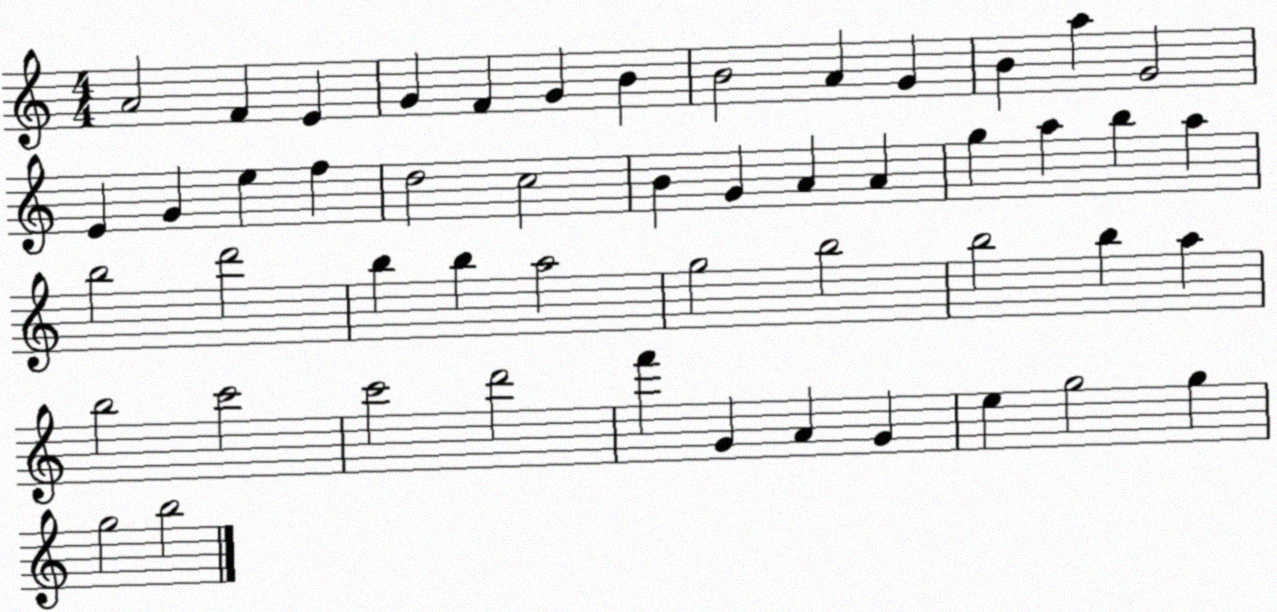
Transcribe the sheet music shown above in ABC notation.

X:1
T:
M:4/4
L:1/8
K:C
A4 F2 E2 | G2 F2 G2 B2 | B4 A2 G2 | B2 a2 G4 |
E2 G2 e2 f2 | d4 c4 | B2 G2 A2 A2 | g2 a2 b2 a2 |
b4 d'4 | b2 b2 a4 | g4 b4 | b4 b2 a2 |
b4 c'4 | c'4 d'4 | f'2 G2 A2 G2 | e2 g4 g2 |
g4 b4 |]